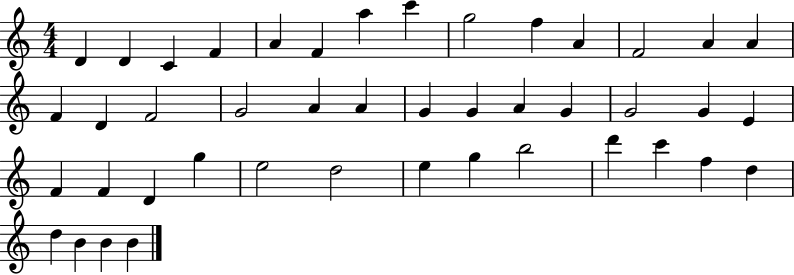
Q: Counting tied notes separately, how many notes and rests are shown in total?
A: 44